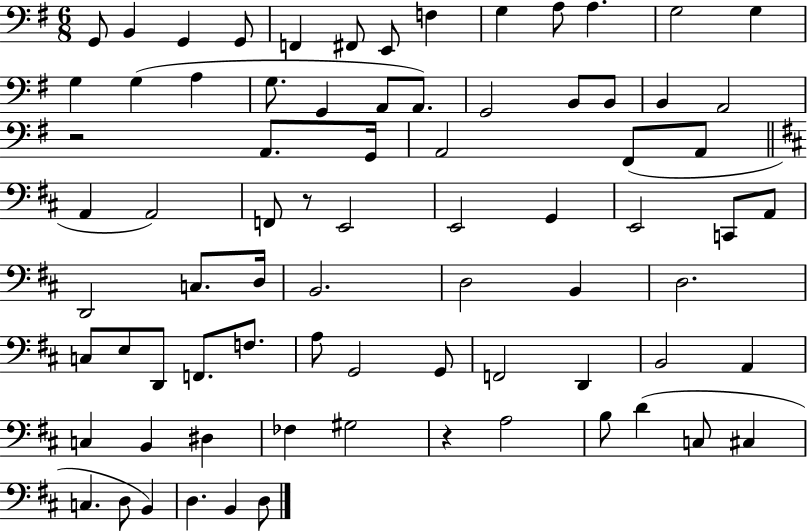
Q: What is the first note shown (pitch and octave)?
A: G2